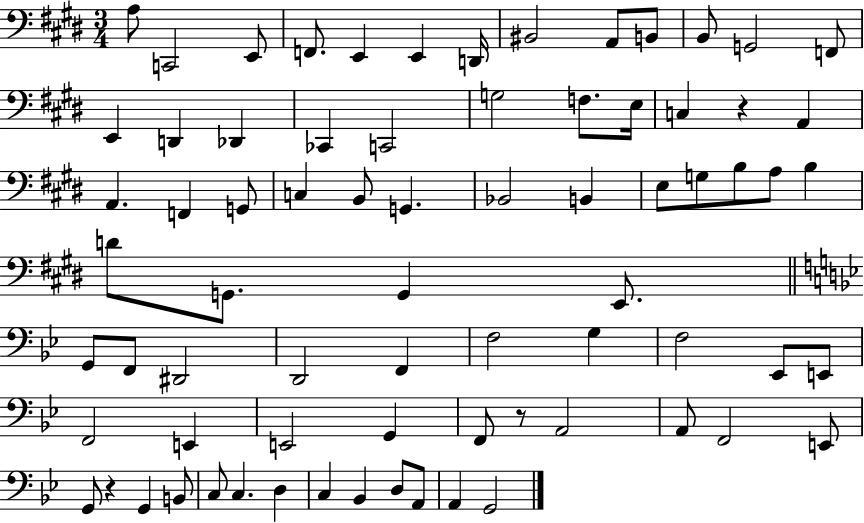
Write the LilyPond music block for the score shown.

{
  \clef bass
  \numericTimeSignature
  \time 3/4
  \key e \major
  a8 c,2 e,8 | f,8. e,4 e,4 d,16 | bis,2 a,8 b,8 | b,8 g,2 f,8 | \break e,4 d,4 des,4 | ces,4 c,2 | g2 f8. e16 | c4 r4 a,4 | \break a,4. f,4 g,8 | c4 b,8 g,4. | bes,2 b,4 | e8 g8 b8 a8 b4 | \break d'8 g,8. g,4 e,8. | \bar "||" \break \key bes \major g,8 f,8 dis,2 | d,2 f,4 | f2 g4 | f2 ees,8 e,8 | \break f,2 e,4 | e,2 g,4 | f,8 r8 a,2 | a,8 f,2 e,8 | \break g,8 r4 g,4 b,8 | c8 c4. d4 | c4 bes,4 d8 a,8 | a,4 g,2 | \break \bar "|."
}